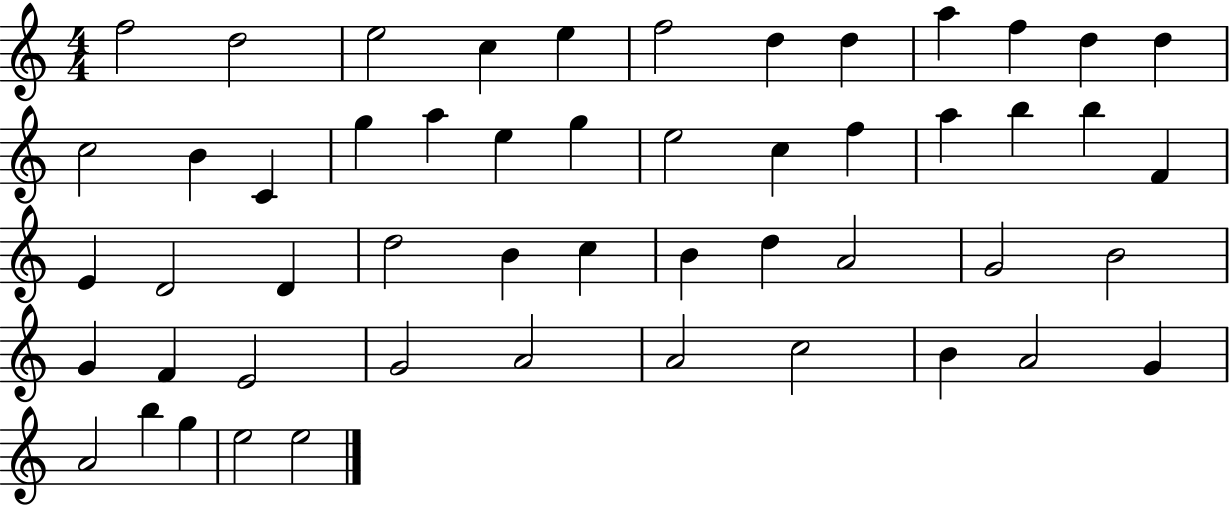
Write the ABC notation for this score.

X:1
T:
M:4/4
L:1/8
K:C
f4 d4 | e4 c2 e2 | f4 d2 d2 | a2 f2 d2 d2 |
c4 B2 C2 | g2 a2 e2 g2 | e4 c2 f2 | a2 b2 b2 F2 |
E2 D4 D2 | d4 B2 c2 | B2 d2 A4 | G4 B4 |
G2 F2 E4 | G4 A4 | A4 c4 | B2 A4 G2 |
A4 b2 g2 | e4 e4 |]